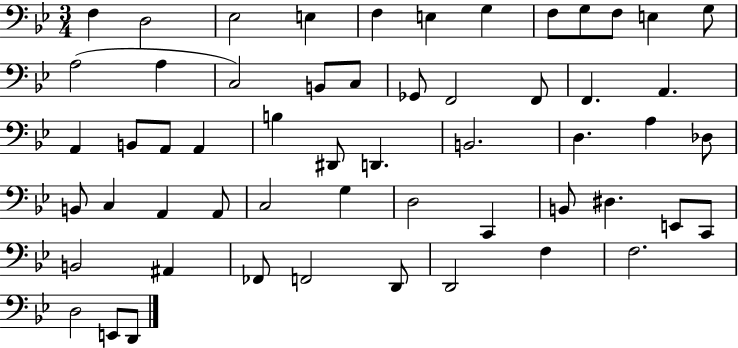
X:1
T:
M:3/4
L:1/8
K:Bb clef=bass
F,2 D,4 | E,4 =E,2 | F,2 =E,2 G,2 | F, G, F, =E,2 G, |
(A,4 A,2 | C,4) =B,, C, | _G,, F,,4 F,, | F,,3 A,,3 |
A,,2 =B,, A,, A,,2 | =B,2 ^D,, =D,,3 | =B,,6 | D,3 A,2 _D, |
=B,, C,2 A,,2 A,, | C,4 G,2 | D,4 C,,2 | =B,, ^D,3 =E,, C,, |
=B,,4 ^A,,2 | _F,, =F,,4 D,, | D,,4 F,2 | F,6 |
D,4 =E,, D,, |]